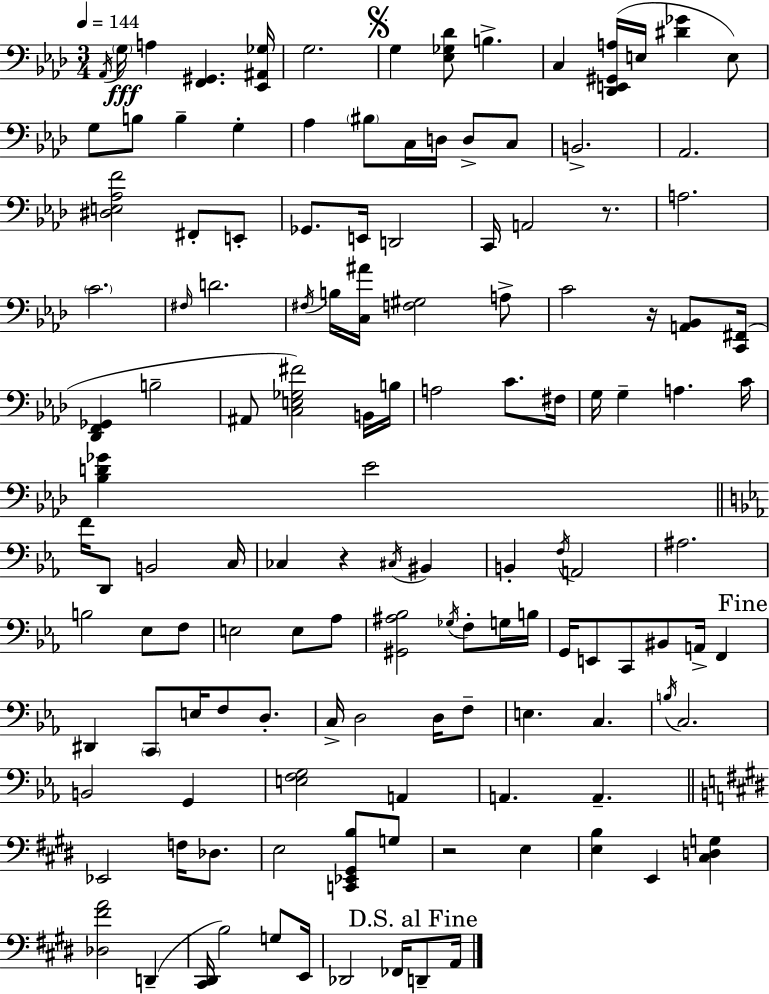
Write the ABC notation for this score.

X:1
T:
M:3/4
L:1/8
Q:1/4=144
K:Ab clef=bass
{/A,,/2} !fff!G,/2 =A,2 [F,,^G,,]3 [E,,^A,,_G,]/2 | G,6 !segno!| G,2 [E,_G,D] !accent!=B,3 | C,2 ([D,,=E,,^G,,=A,]/2 =E,/2 [^D_G]2 =E,) |
G, =B, !tenuto!=B,2 .G,2 | A,2 ^B, C,/2 =D,/2 !accent!=D, C, | !accent!=B,,6 | A,,6 |
[^D,=E,A,F]4 .^F,, .=E,, | _G,,3/2 =E,,/2 =D,,4 | C,,/2 =A,,4 z3/2 | =A,6 |
C6 | {^F,/2} =D6 | {/^F,/2} =B,/2 [C,^A]/2 [=F,^G,]4 !accent!=A, | C4 z/2 [=A,,B,,] ([C,,^F,,]/2 |
[D,,F,,_G,,]2 !tenuto!=B,4 | ^A,, [C,=E,_G,^F]4) =B,,/2 =B,/2 | =A,4 C3/2 ^F,/2 | G,/2 !tenuto!G,2 =A,3 C/2 |
[B,=D_G]2 E4 ||
K:Eb clef=bass
F/2 D,, =B,,4 C,/2 | _C,2 z2 {/^C,/2} ^B,,2 | .=B,,2 {/F,/2} =A,,4 | ^A,6 |
=B,4 E, F, | =E,4 =E, A, | [^G,,^A,B,]4 {/_G,/2} .F, =G,/2 =B,/2 | G,,/2 =E,, C,, ^B,, !accent!=A,,/2 F,,2 "^Fine"|
^D,,2 C,, =E,/2 F, .=D,3/2 | !accent!C,/2 D,4 D,/2 !tenuto!F, | =E,3 C,3 | {/=B,/2} C,6 |
=B,,4 G,,2 | [=E,F,G,]4 =A,,2 | =A,,3 !tenuto!=A,,3 ||
K:E clef=bass
_E,,4 =F,/2 _D,3/2 | E,4 [=C,,_E,,G,,B,] =G, | z4 E,2 | [E,B,]2 E,,2 [C,=D,=G,]2 |
[_D,FA]4 (!tenuto!=D,,2 | [C,,D,,]/2 B,4) =G, E,,/2 | _D,,4 _F,,/2 !tenuto!=D,, A,,/2 "^D.S. al Fine"|]